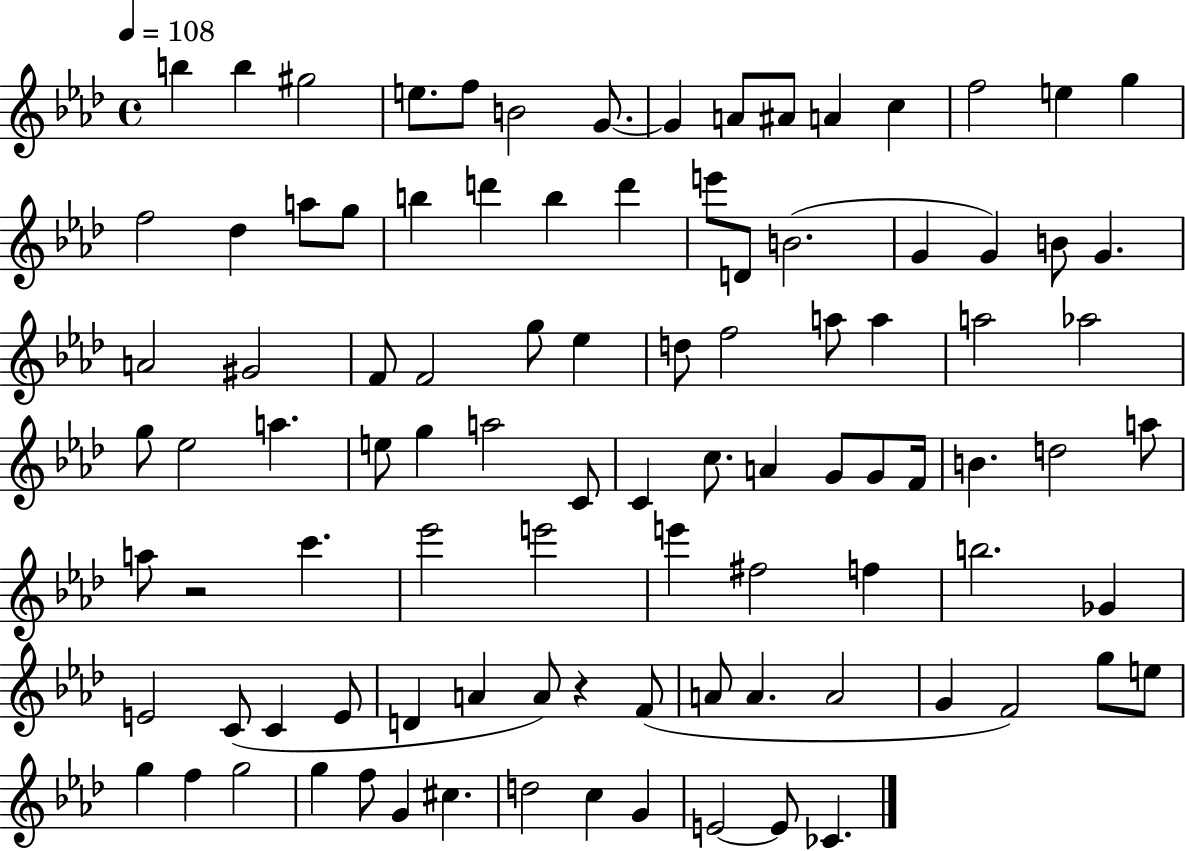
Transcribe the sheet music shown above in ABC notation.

X:1
T:
M:C
L:1/8
Q:1/4=108
K:Ab
=b2 =b2 ^g4 | =e3/2 f =B4 G3/2- | G2 =A ^A =A2 c2 | f4 =e2 g2 |
f4 d2 =a g | =b2 =d'2 =b2 =d'2 | =e' =D (=B6 | G2 G2) =B G3 |
=A4 ^G4 | F F4 g e2 | =d f4 =a =a2 | =a4 _a4 |
g e4 =a3 | =e g2 =a4 C | C2 c3/2 =A2 G G F/2 | =B3 =d4 =a |
=a z4 c'3 | e'4 =e'4 | =e'2 ^f4 =f2 | =b6 _G2 |
=E4 (C C2 =E | =D2 =A2 =A) z2 (F | =A =A3 =A4 | G2 F4) g =e |
g2 f2 g4 | g2 f G2 ^c3 | =d4 c2 G2 | =E4- =E _C3 |]